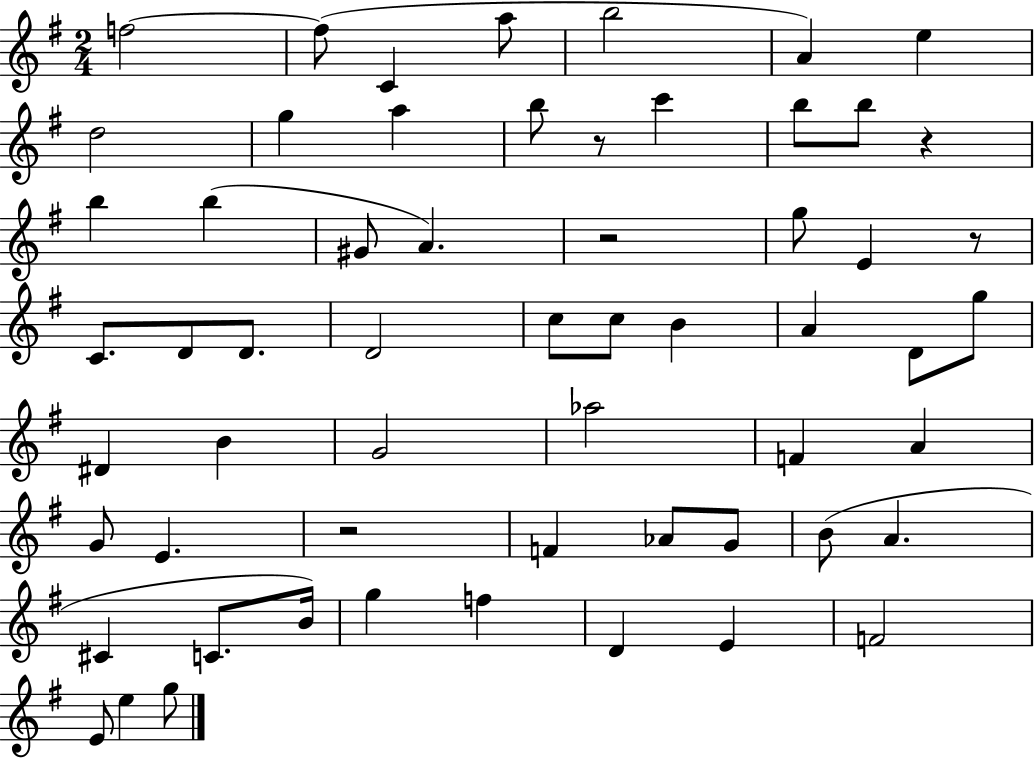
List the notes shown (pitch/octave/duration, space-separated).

F5/h F5/e C4/q A5/e B5/h A4/q E5/q D5/h G5/q A5/q B5/e R/e C6/q B5/e B5/e R/q B5/q B5/q G#4/e A4/q. R/h G5/e E4/q R/e C4/e. D4/e D4/e. D4/h C5/e C5/e B4/q A4/q D4/e G5/e D#4/q B4/q G4/h Ab5/h F4/q A4/q G4/e E4/q. R/h F4/q Ab4/e G4/e B4/e A4/q. C#4/q C4/e. B4/s G5/q F5/q D4/q E4/q F4/h E4/e E5/q G5/e